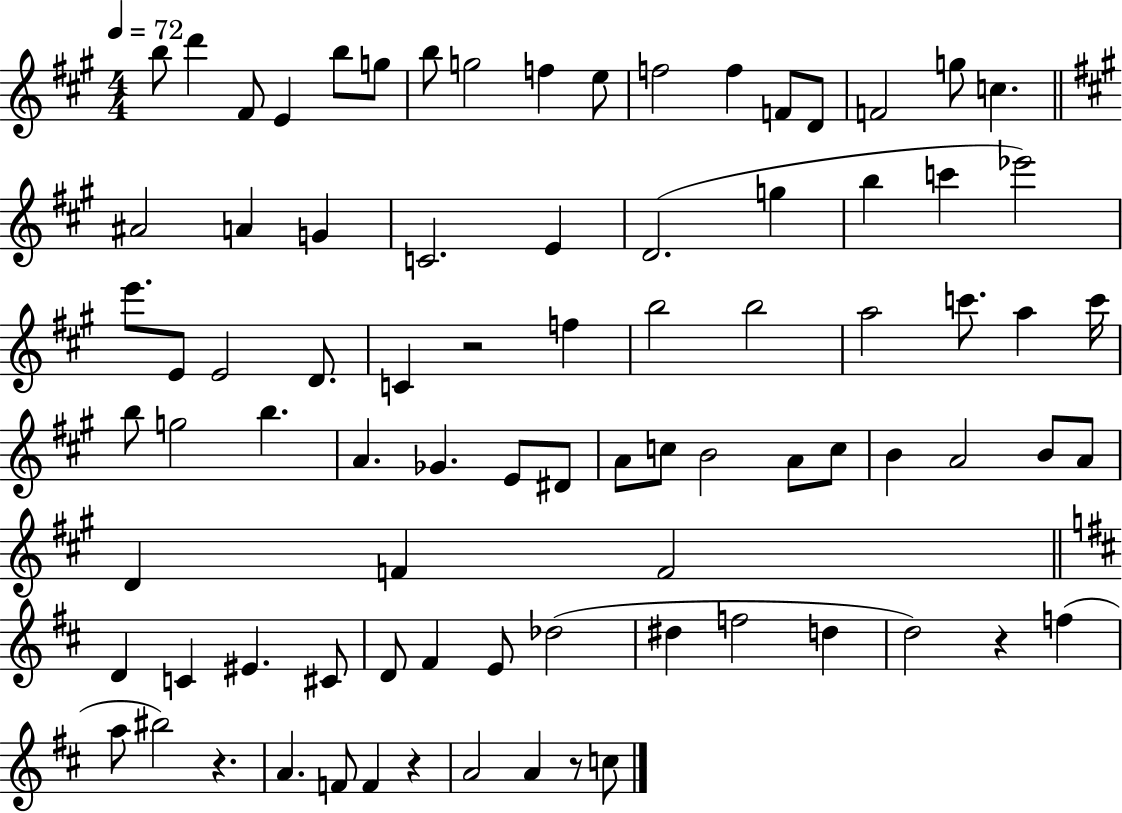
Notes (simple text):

B5/e D6/q F#4/e E4/q B5/e G5/e B5/e G5/h F5/q E5/e F5/h F5/q F4/e D4/e F4/h G5/e C5/q. A#4/h A4/q G4/q C4/h. E4/q D4/h. G5/q B5/q C6/q Eb6/h E6/e. E4/e E4/h D4/e. C4/q R/h F5/q B5/h B5/h A5/h C6/e. A5/q C6/s B5/e G5/h B5/q. A4/q. Gb4/q. E4/e D#4/e A4/e C5/e B4/h A4/e C5/e B4/q A4/h B4/e A4/e D4/q F4/q F4/h D4/q C4/q E#4/q. C#4/e D4/e F#4/q E4/e Db5/h D#5/q F5/h D5/q D5/h R/q F5/q A5/e B#5/h R/q. A4/q. F4/e F4/q R/q A4/h A4/q R/e C5/e